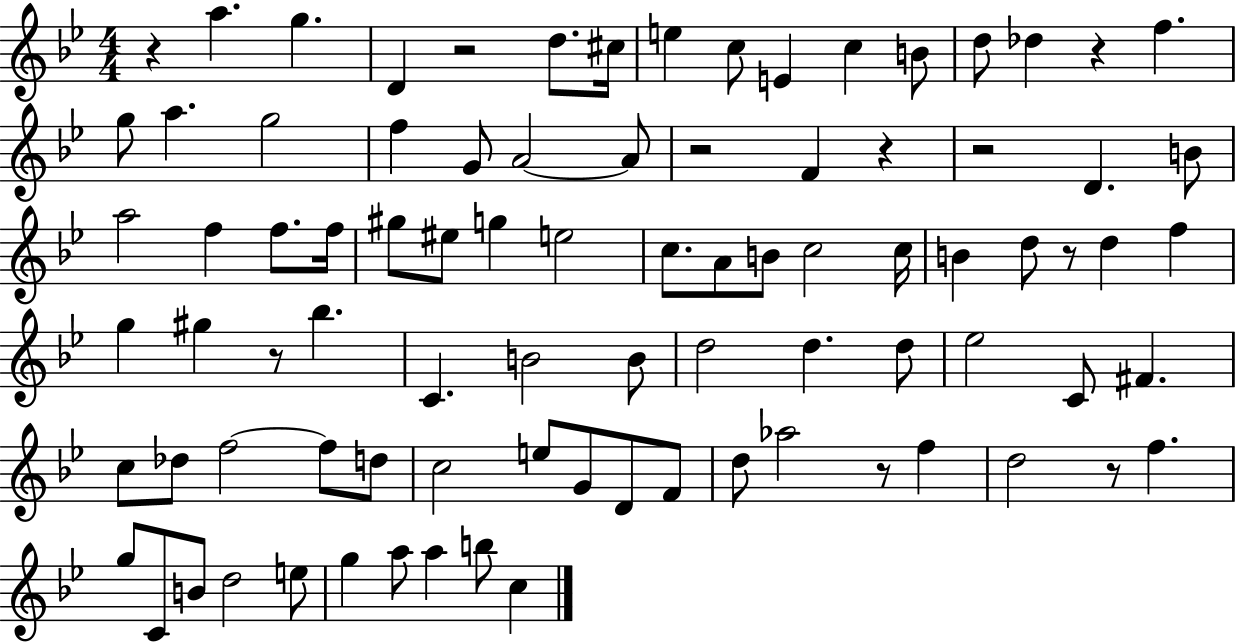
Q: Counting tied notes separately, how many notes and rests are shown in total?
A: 87